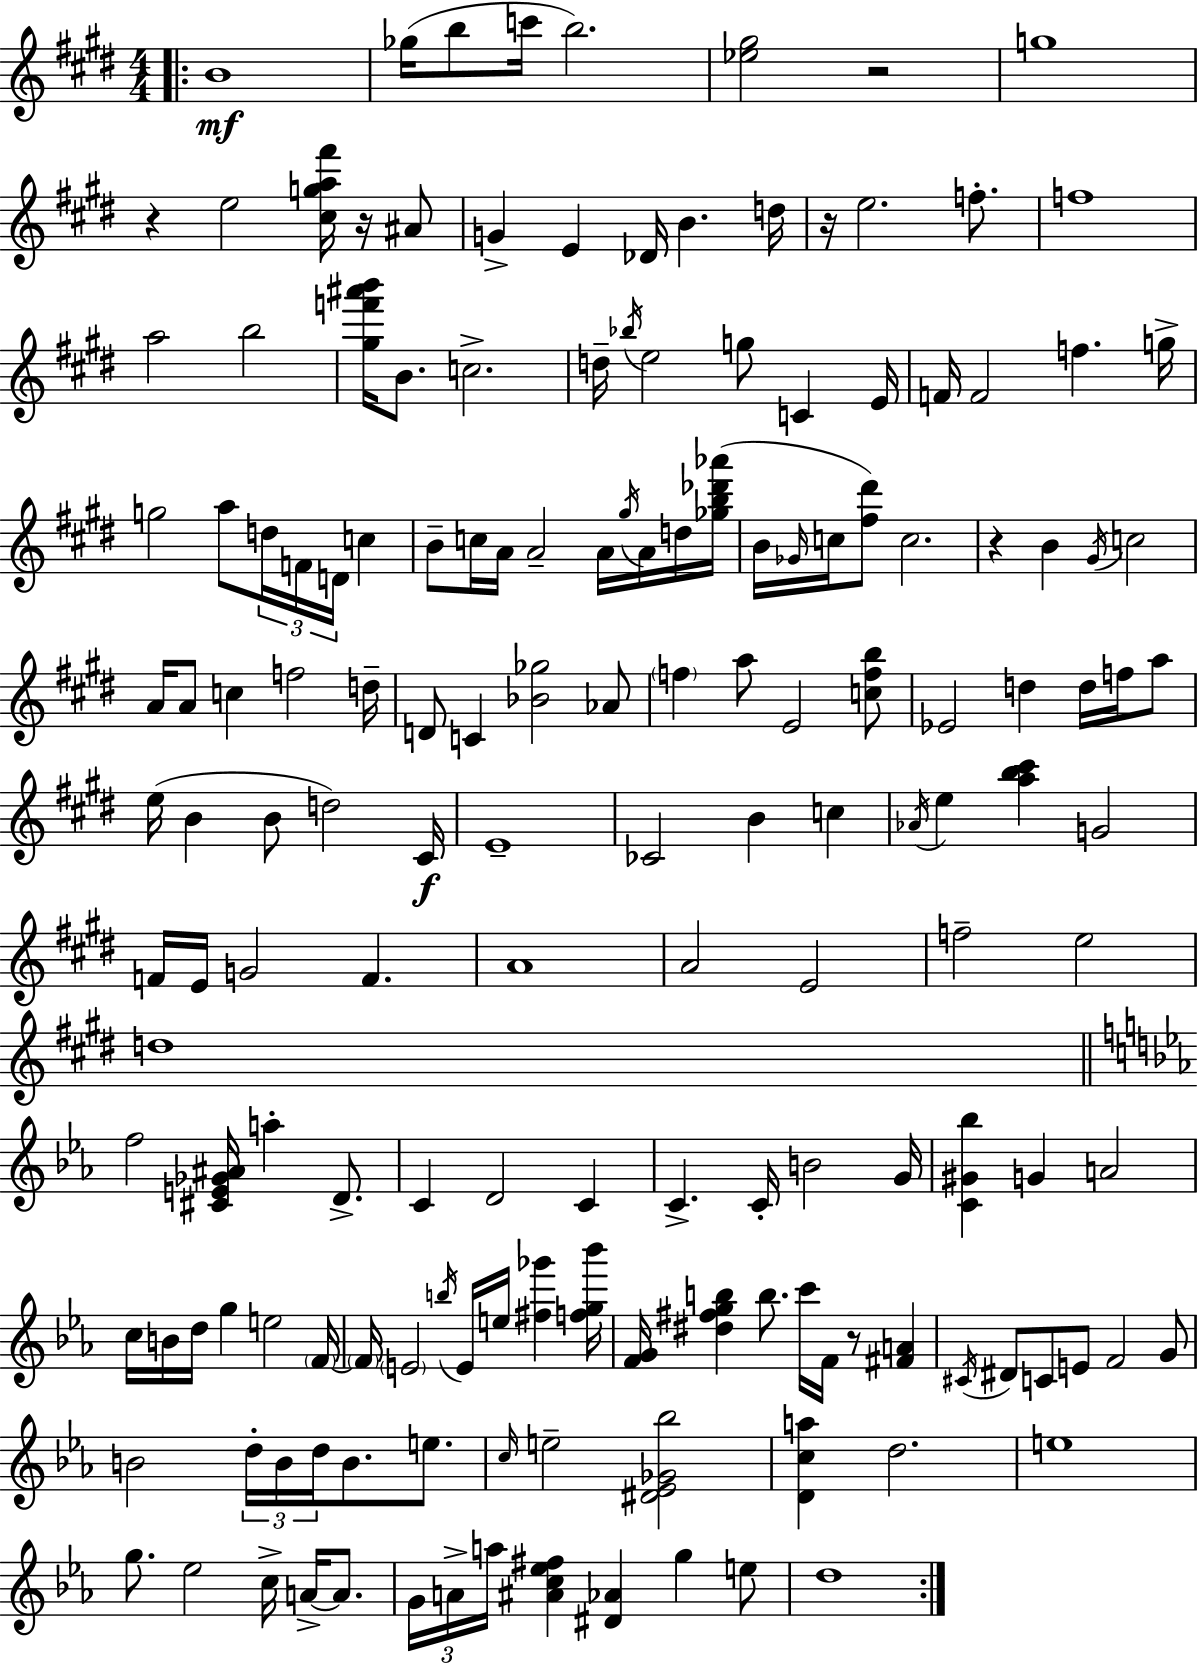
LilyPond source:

{
  \clef treble
  \numericTimeSignature
  \time 4/4
  \key e \major
  \repeat volta 2 { \bar ".|:" b'1\mf | ges''16( b''8 c'''16 b''2.) | <ees'' gis''>2 r2 | g''1 | \break r4 e''2 <cis'' g'' a'' fis'''>16 r16 ais'8 | g'4-> e'4 des'16 b'4. d''16 | r16 e''2. f''8.-. | f''1 | \break a''2 b''2 | <gis'' f''' ais''' b'''>16 b'8. c''2.-> | d''16-- \acciaccatura { bes''16 } e''2 g''8 c'4 e'16 | f'16 f'2 f''4. g''16-> | \break g''2 a''8 \tuplet 3/2 { d''16 f'16 d'16 } c''4 | b'8-- c''16 a'16 a'2-- a'16 \acciaccatura { gis''16 } a'16 d''16 <ges'' b'' des''' aes'''>16( | b'16 \grace { ges'16 } c''16 <fis'' dis'''>8) c''2. | r4 b'4 \acciaccatura { gis'16 } c''2 | \break a'16 a'8 c''4 f''2 d''16-- | d'8 c'4 <bes' ges''>2 aes'8 | \parenthesize f''4 a''8 e'2 <c'' f'' b''>8 | ees'2 d''4 d''16 f''16 a''8 | \break e''16( b'4 b'8 d''2) cis'16\f | e'1-- | ces'2 b'4 c''4 | \acciaccatura { aes'16 } e''4 <a'' b'' cis'''>4 g'2 | \break f'16 e'16 g'2 f'4. | a'1 | a'2 e'2 | f''2-- e''2 | \break d''1 | \bar "||" \break \key ees \major f''2 <cis' e' ges' ais'>16 a''4-. d'8.-> | c'4 d'2 c'4 | c'4.-> c'16-. b'2 g'16 | <c' gis' bes''>4 g'4 a'2 | \break c''16 b'16 d''16 g''4 e''2 \parenthesize f'16~ | \parenthesize f'16 \parenthesize e'2 \acciaccatura { b''16 } e'16 e''16 <fis'' ges'''>4 <f'' g'' bes'''>16 | <f' g'>16 <dis'' fis'' g'' b''>4 b''8. c'''16 f'16 r8 <fis' a'>4 | \acciaccatura { cis'16 } dis'8 c'8 e'8 f'2 g'8 | \break b'2 \tuplet 3/2 { d''16-. b'16 d''16 } b'8. e''8. | \grace { c''16 } e''2-- <dis' ees' ges' bes''>2 | <d' c'' a''>4 d''2. | e''1 | \break g''8. ees''2 c''16-> a'16->~ a'8. | \tuplet 3/2 { g'16 a'16-> a''16 } <ais' c'' ees'' fis''>4 <dis' aes'>4 g''4 e''8 | d''1 | }
}